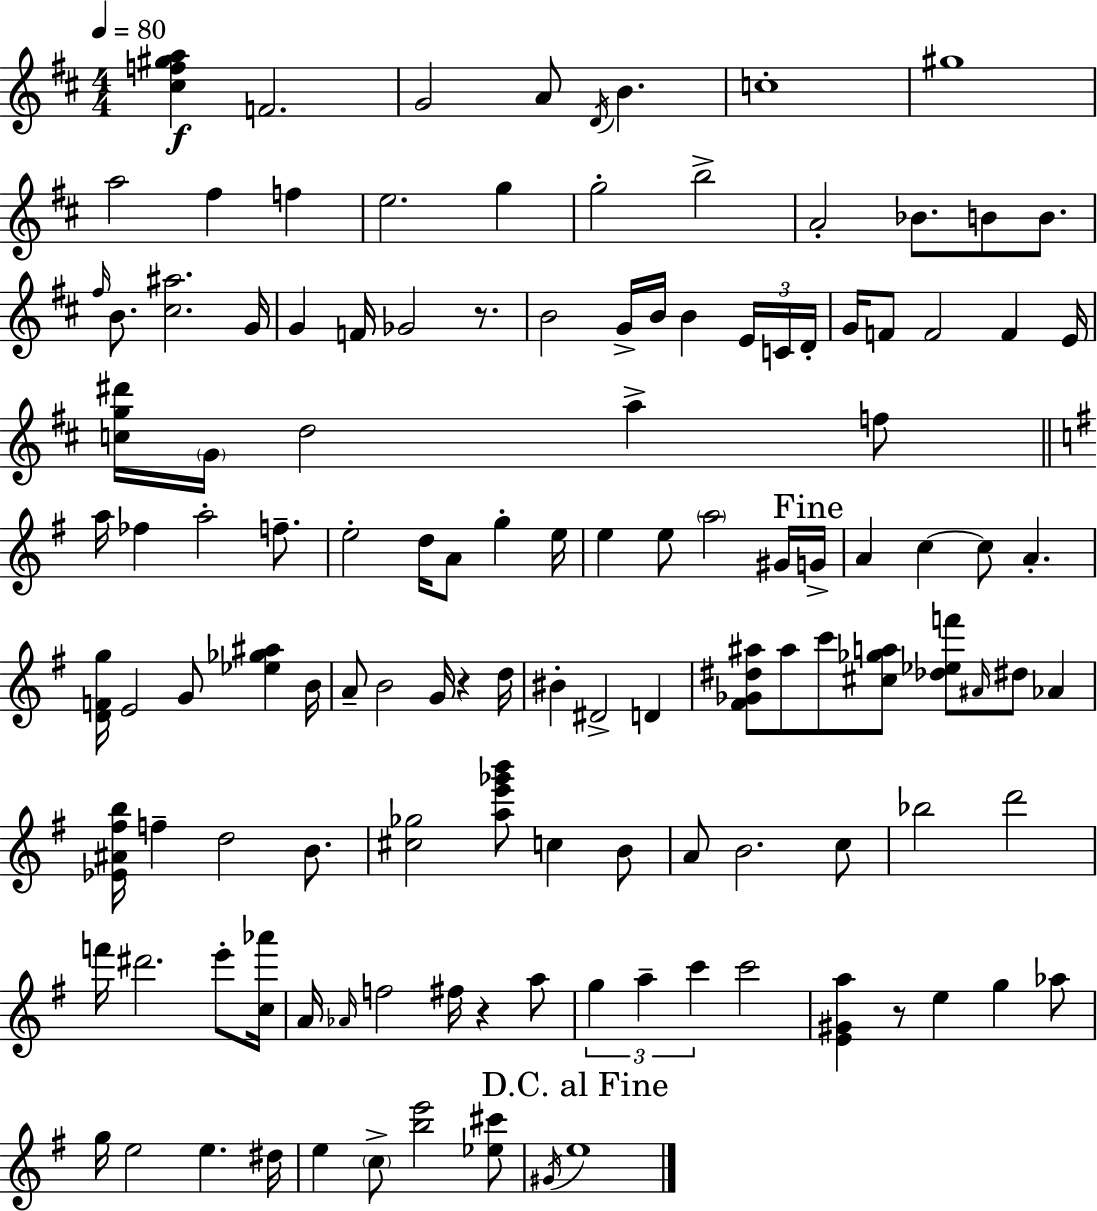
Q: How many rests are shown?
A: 4